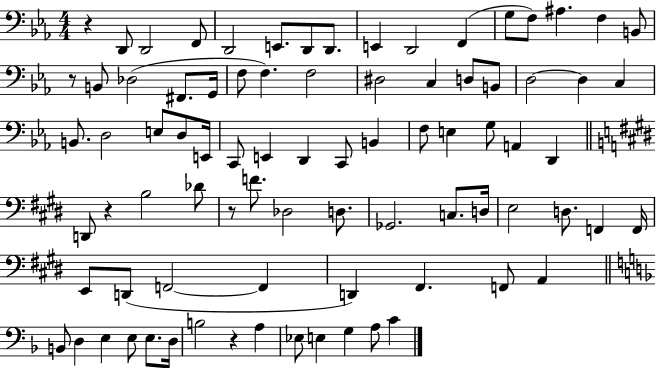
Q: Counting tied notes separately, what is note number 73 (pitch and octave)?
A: A3